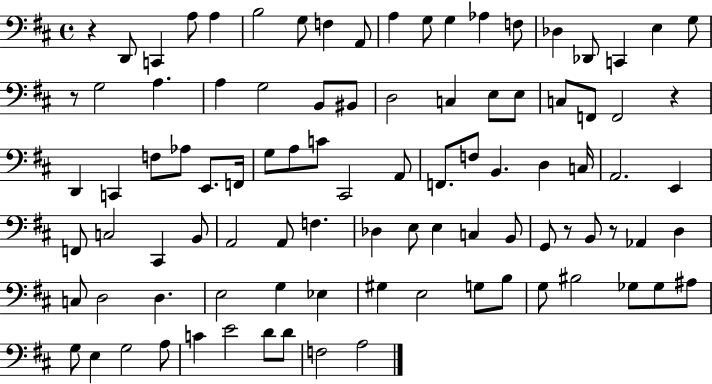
{
  \clef bass
  \time 4/4
  \defaultTimeSignature
  \key d \major
  r4 d,8 c,4 a8 a4 | b2 g8 f4 a,8 | a4 g8 g4 aes4 f8 | des4 des,8 c,4 e4 g8 | \break r8 g2 a4. | a4 g2 b,8 bis,8 | d2 c4 e8 e8 | c8 f,8 f,2 r4 | \break d,4 c,4 f8 aes8 e,8. f,16 | g8 a8 c'8 cis,2 a,8 | f,8. f8 b,4. d4 c16 | a,2. e,4 | \break f,8 c2 cis,4 b,8 | a,2 a,8 f4. | des4 e8 e4 c4 b,8 | g,8 r8 b,8 r8 aes,4 d4 | \break c8 d2 d4. | e2 g4 ees4 | gis4 e2 g8 b8 | g8 bis2 ges8 ges8 ais8 | \break g8 e4 g2 a8 | c'4 e'2 d'8 d'8 | f2 a2 | \bar "|."
}